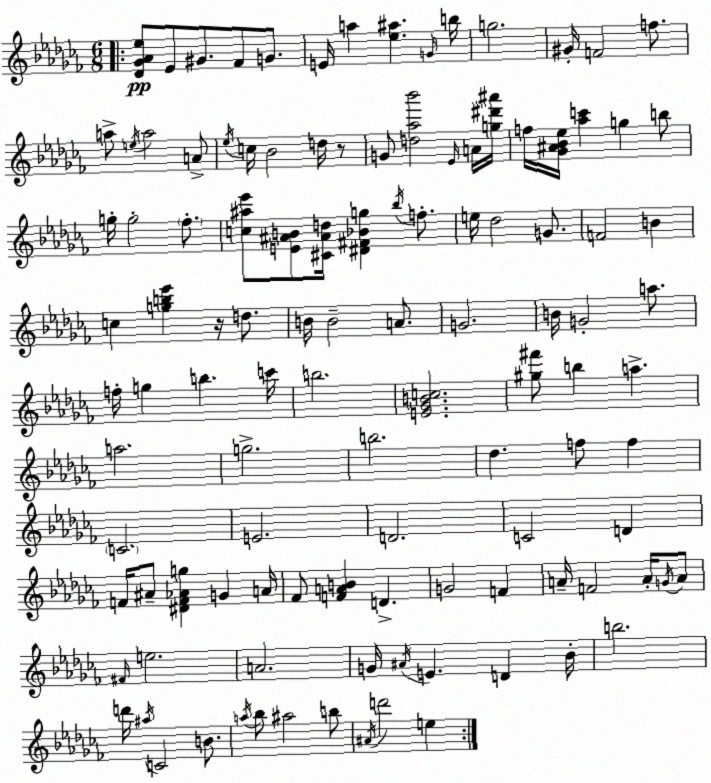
X:1
T:
M:6/8
L:1/8
K:Abm
|: !pp![DGAe] E ^G3/2 F =G3/2 | =E/2 =a2 [_e^a]3 {=G/2} =b/2 | =g6 | .^G/2 =F4 =f3/2 |
!accent!=a {/=e/2} =a4 !accent!=A | {/e/2} =c/2 B4 =d/2 z | =G [=dab']4 {E/2} =A/2 [=g^d'^a']/2 | =f/2 [G^ABe]/2 [_a=c']2 =g2 =b |
.=g/2 .=g4 .f3/2 | [=c^ae'] [=E^A=B] [^C^A=d]/2 [^D^F_B=g]2 {/_b/2} .=f3/2 | =e/2 d4 =G3/2 | =F4 =B2 |
=c2 [=g=be']2 z/2 =d3/2 | =B/2 !tenuto!=B4 =A3/2 | =G6 | =B/2 .=G4 =a3/2 |
.=f/2 =g2 =b3 =c'/2 | =b6 | [=EG=B=c]6 | [^g^f'] =b2 !accent!=a3 |
=a6 | !accent!=g6 | =b6 | d3 =f =f2 |
=C6 | =E6 | =D6 | =C4 =D2 |
=F/2 !tenuto!^A [^D=F_A=g]2 =G2 =A/2 | F [=F=A=B]2 !accent!=D3 | =G4 =F2 | !tenuto!=A/2 =F4 .=A/2 {/=G/2} =A |
{^F/2} =e6 | =A6 | =G/2 {/^A/2} =E3 =D2 .B/2 | =b6 |
=d'/2 {/^a/2} =C4 =B3/2 | {/=a/2} b ^a4 =b | {/^A/2} =d'4 =e2 :|